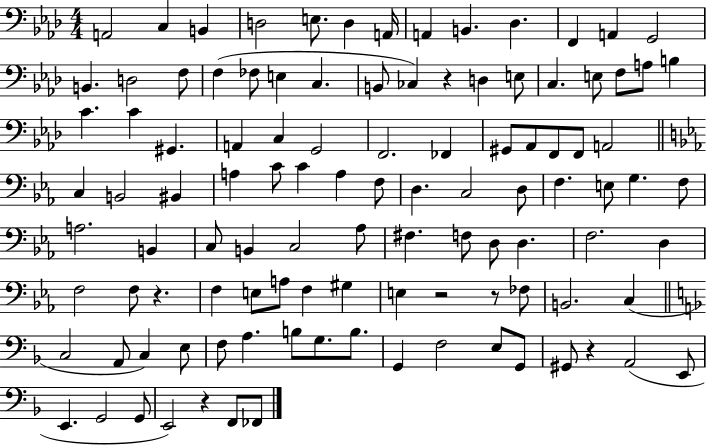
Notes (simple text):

A2/h C3/q B2/q D3/h E3/e. D3/q A2/s A2/q B2/q. Db3/q. F2/q A2/q G2/h B2/q. D3/h F3/e F3/q Fb3/e E3/q C3/q. B2/e Cb3/q R/q D3/q E3/e C3/q. E3/e F3/e A3/e B3/q C4/q. C4/q G#2/q. A2/q C3/q G2/h F2/h. Fb2/q G#2/e Ab2/e F2/e F2/e A2/h C3/q B2/h B#2/q A3/q C4/e C4/q A3/q F3/e D3/q. C3/h D3/e F3/q. E3/e G3/q. F3/e A3/h. B2/q C3/e B2/q C3/h Ab3/e F#3/q. F3/e D3/e D3/q. F3/h. D3/q F3/h F3/e R/q. F3/q E3/e A3/e F3/q G#3/q E3/q R/h R/e Fb3/e B2/h. C3/q C3/h A2/e C3/q E3/e F3/e A3/q. B3/e G3/e. B3/e. G2/q F3/h E3/e G2/e G#2/e R/q A2/h E2/e E2/q. G2/h G2/e E2/h R/q F2/e Fb2/e